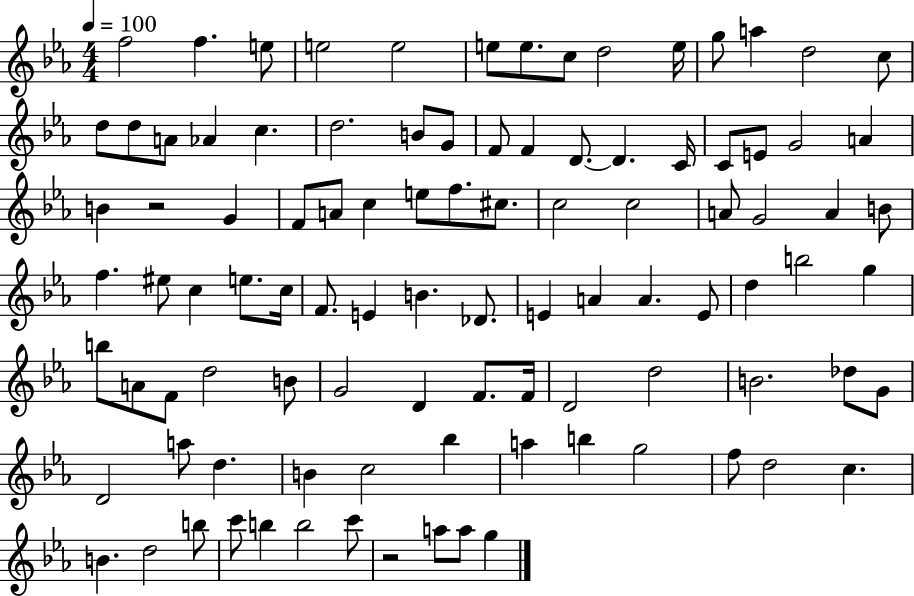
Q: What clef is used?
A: treble